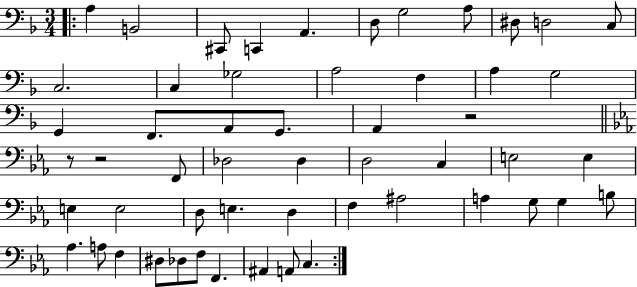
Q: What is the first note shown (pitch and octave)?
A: A3